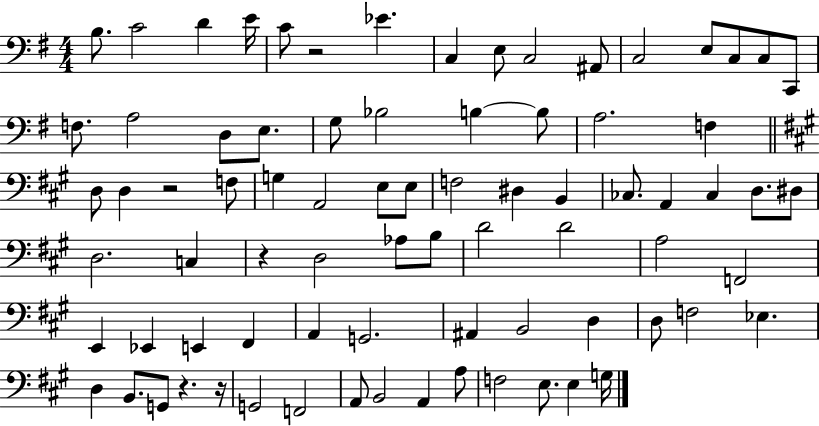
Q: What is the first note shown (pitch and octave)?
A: B3